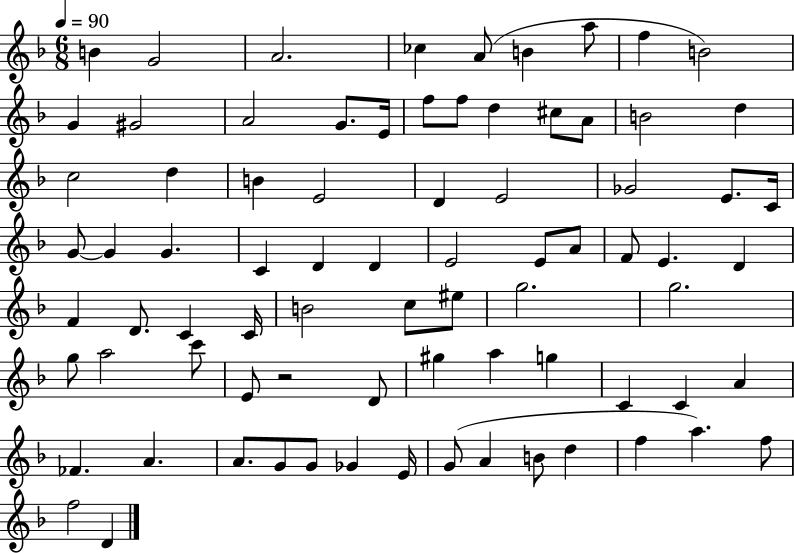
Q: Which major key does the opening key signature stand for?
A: F major